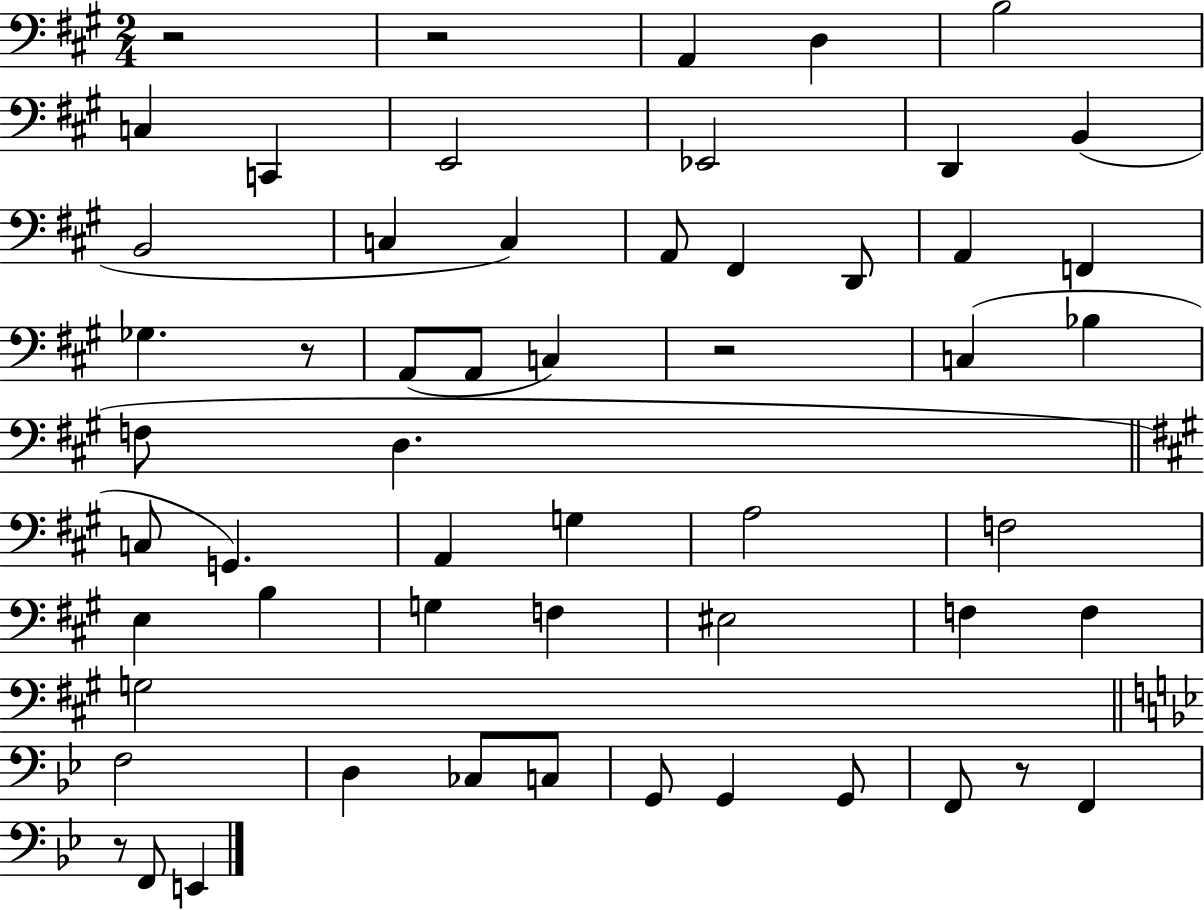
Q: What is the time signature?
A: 2/4